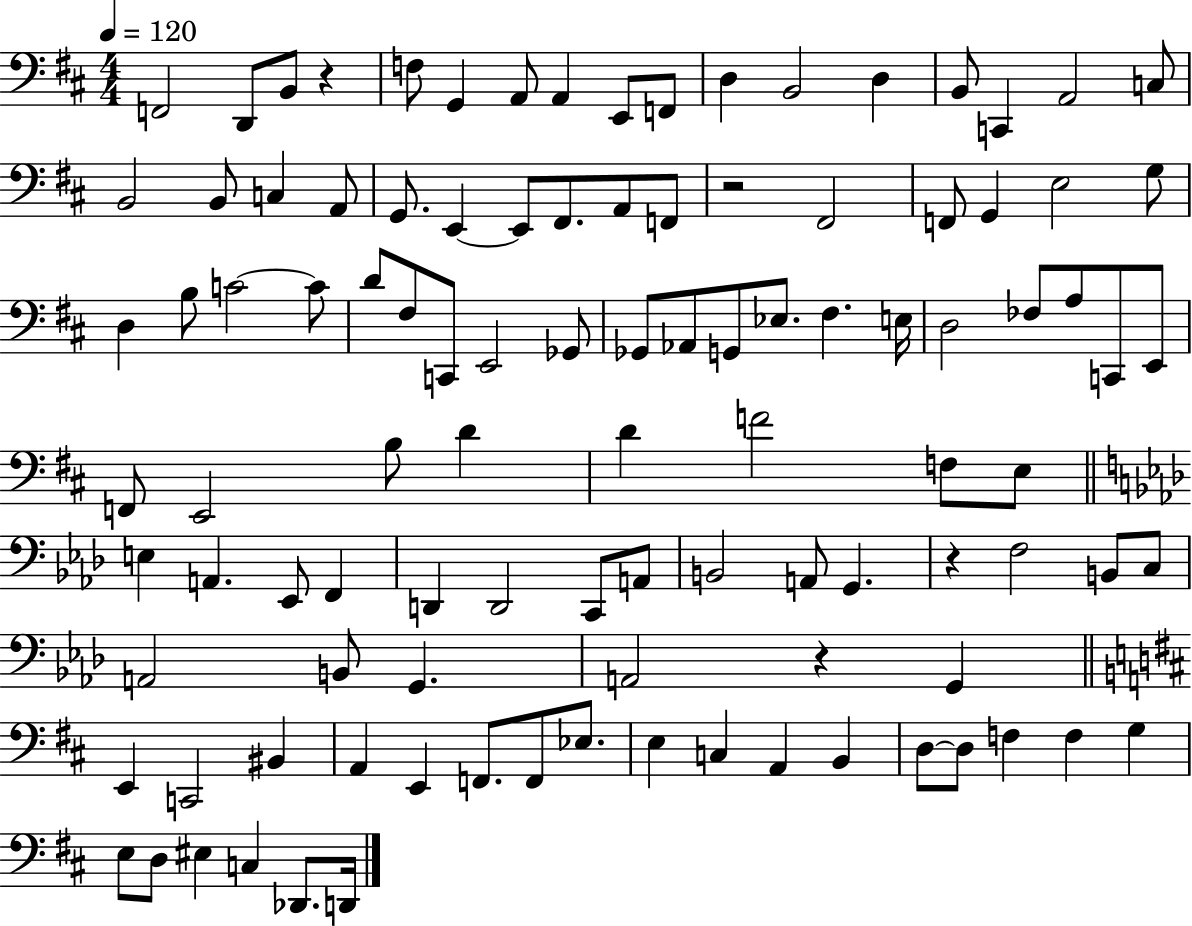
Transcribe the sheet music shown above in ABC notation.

X:1
T:
M:4/4
L:1/8
Q:1/4=120
K:D clef=bass
=F,,4 D,, B,, z2 | =F, G,,2 A,, A,,2 E,, =F,, | D,2 B,,4 D,2 | B,, =C,,2 A,,4 =C, |
B,,4 B,, =C,2 A,, | G,,3/2 E,,2- E,, F,,3/2 A,, =F,, | z4 F,,4 | =F,, G,,2 E,4 G, |
D,2 B, =C4- =C | D F, =C,, E,,4 _G,, | _G,, _A,, =G,, _E,3/2 F,3 =E,/2 | D,4 _F, A, =C,, E,, |
=F,, E,,4 B, D2 | D2 =F4 =F, E, ||
K:Ab clef=bass
=E,2 =A,,3 _E,, F,,2 | =D,,2 =D,,4 C,, =A,, | =B,,4 =A,, G,,3 | z2 F,4 =B,, C, |
=A,,4 =B,, G,,3 | =A,,4 z2 G,,2 ||
K:D clef=bass
E,,2 =C,,4 ^B,,2 | A,,2 E,,2 =F,,3/2 =F,, _E,3/2 | E,2 =C,2 A,,2 B,,2 | D,- D, =F,2 =F,2 G,2 |
E, D, ^E,2 =C,2 _D,,3/2 =D,,/2 |]